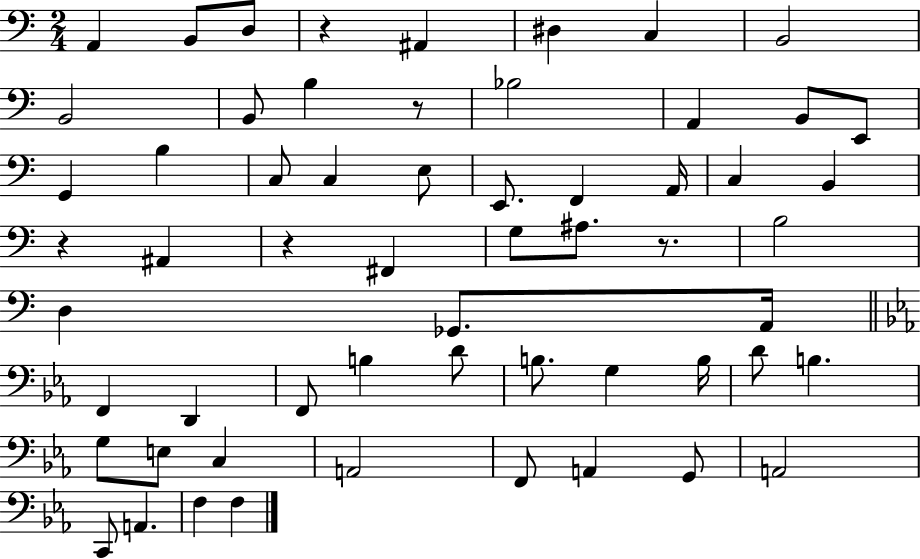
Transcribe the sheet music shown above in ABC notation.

X:1
T:
M:2/4
L:1/8
K:C clef=bass
A,,2 B,, D, | z2 ^A,,2 | ^D,2 C,2 | B,,4 |
B,,4 | B,, B,2 z | _B,4 | A,,2 B,, E,, |
G,,2 B,2 | C, C,2 E, | E,,3/2 F,,2 A,,/2 | C,2 B,,2 |
z2 ^A,,2 | z2 ^F,,2 | G, ^A,3/2 z3/2 | B,4 |
D,2 _G,,3/2 A,,/2 ||
K:Eb clef=bass
F,,2 D,,2 | F,, =B,2 D | =B,3/2 G,2 =B,/2 | D =B,3 |
G, =E, C,2 | =A,,4 | F,, =A,,2 G,, | =A,,4 |
C,, =A,,3 | F,2 F,2 |]